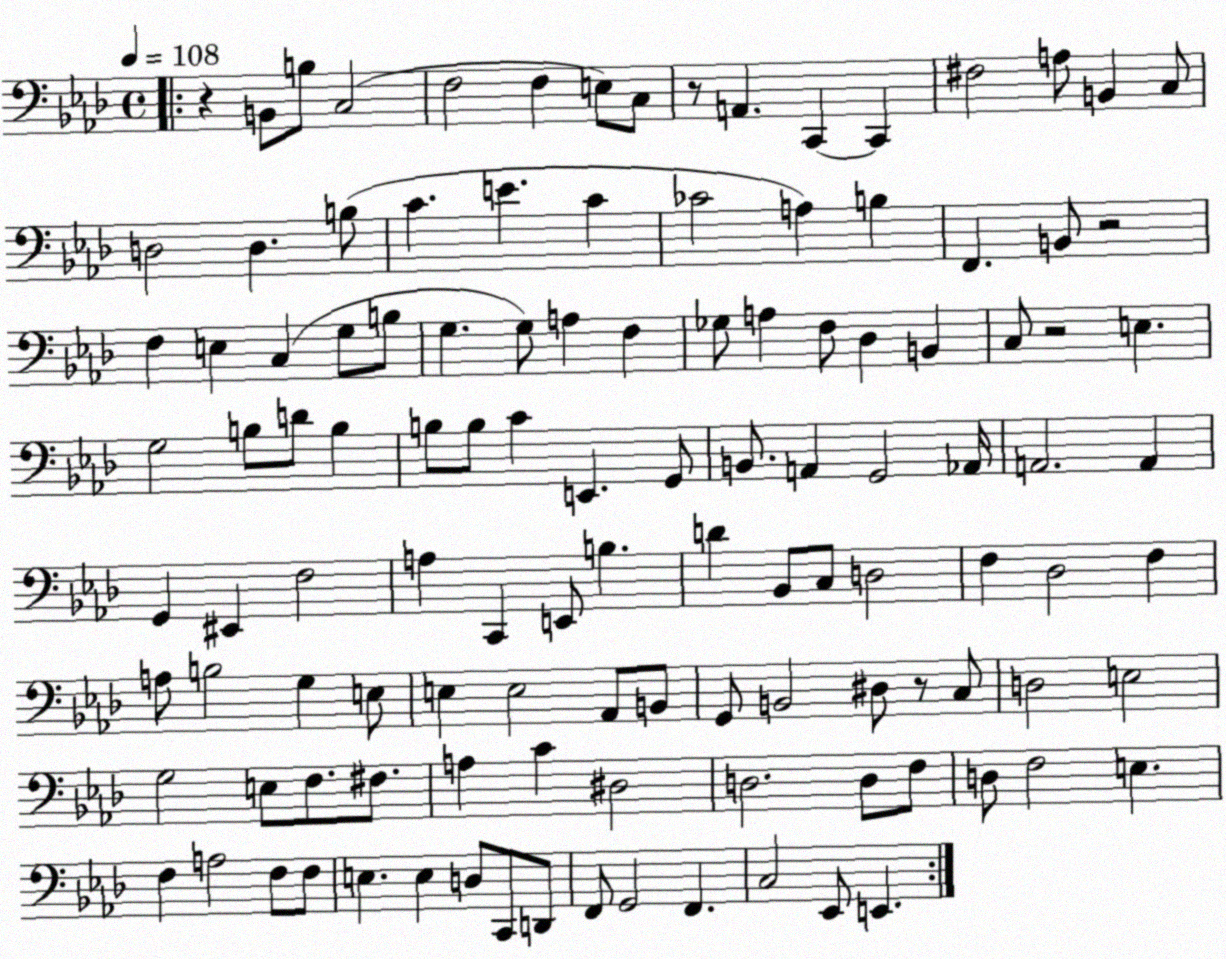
X:1
T:
M:C
L:1/8
Q:1/4=108
K:Ab clef=bass
|: z2 =B,, =B, (C,4 | F,4 F,2 =E,) C, | z =A,,3 C,,2- C,,2 | ^F,4 =A, =B,,2 C, |
=D,4 =D,3 (=B, | C3 =E3 C2 | _C4 =A,2) =B,2 | F,,3 =B,, z4 |
F,2 =E,2 (C,2 G, =B, | G,3 G,) =A,2 F,2 | _G, =A,2 F, D,2 =B,,2 | C, z4 =E,3 |
G,4 =B, =D =B,2 | =B, =B, C2 =E,,3 G,, | =B,,3/2 =A,,2 G,,4 _A,,/2 | =A,,6 =A,,2 |
G,,2 ^E,,2 F,4 | =A,2 C,,2 =E,, =B,3 | =D2 B,, C, =D,4 | F,2 D,4 F,2 |
=A, =B,4 G,2 =E, | =E,2 =E,4 A,, =B,, | G,, =B,,4 ^D, z C, | =D,4 =E,4 |
G,4 =E, F,3/2 ^F,3/2 | =A,2 C2 ^D,4 | =D,6 =D, F, | =D, F,4 =E,3 |
F,2 =A,4 F, F, | =E,3 =E,2 =D, C,, =D,, | F,, G,,4 F,,3 | C,4 E,, =E,,3 :|